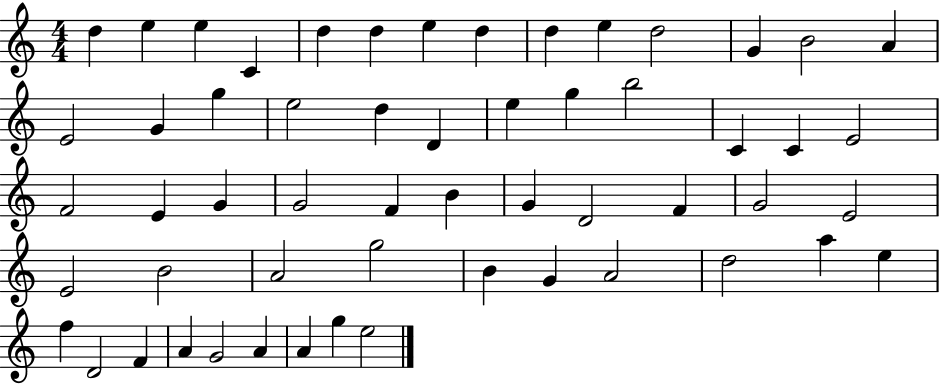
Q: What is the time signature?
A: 4/4